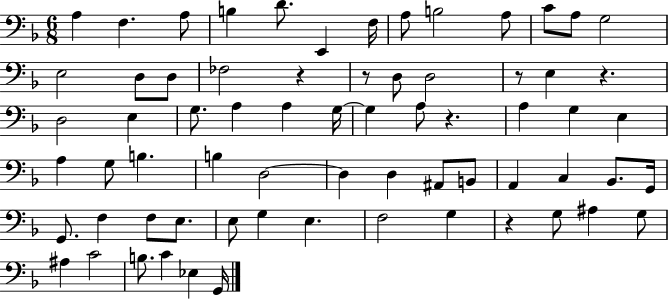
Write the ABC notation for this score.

X:1
T:
M:6/8
L:1/8
K:F clef=bass
A,2 F,3 A, | =B,2 D3/2 E,,2 F,/2 | A, =B,4 A, | C A, G,4 |
E,4 D, D, | _F,4 z2 | z D, D,4 | z E,2 z3 |
D,4 E,2 | G,3/2 A,2 A,2 G,/2- | G,2 A, z3 | A,2 G,2 E,2 |
A,2 G, =B,3 | =B,2 D,4- | D,2 D,2 ^A,, =B,, | A,,2 C,2 B,,3/2 G,,/2 |
G,,3/2 F,2 F, E,3/2 | E, G,2 E,3 | F,4 G,2 | z2 G, ^A,2 G, |
^A,2 C4 | =B,3/2 C2 _E,2 G,,/2 |]